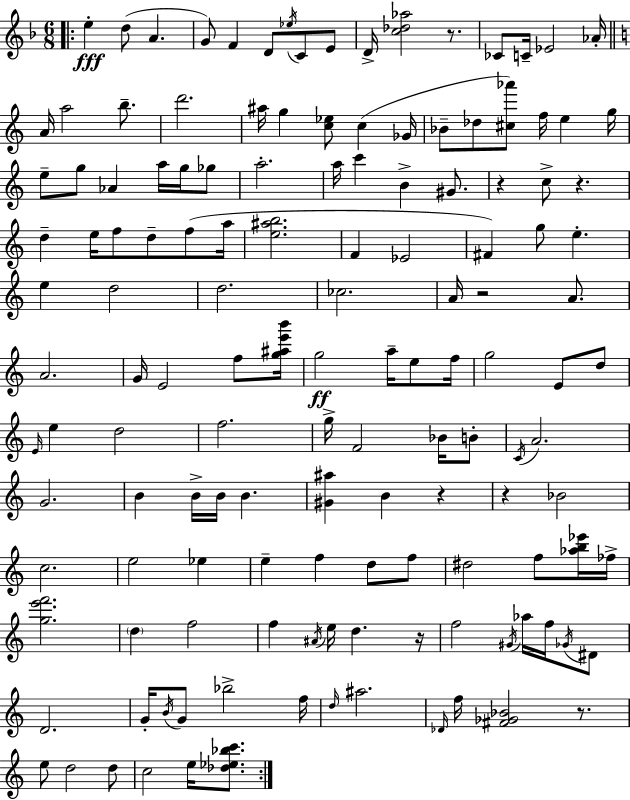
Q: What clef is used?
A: treble